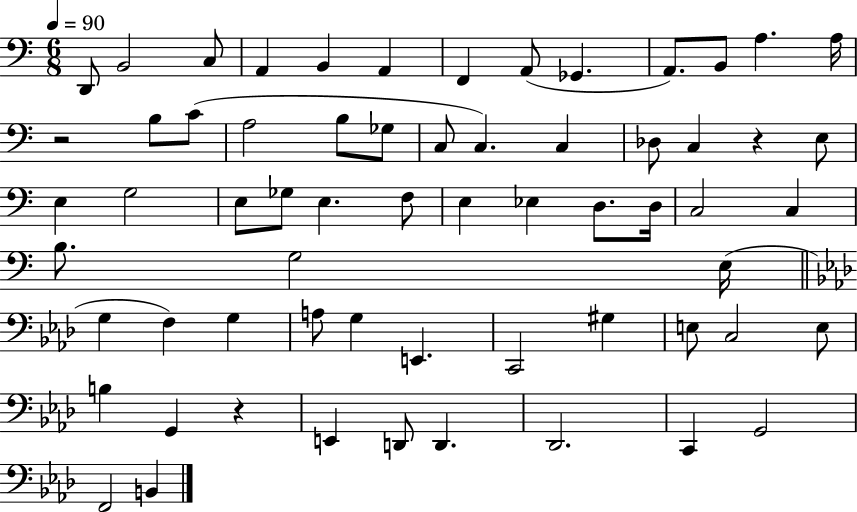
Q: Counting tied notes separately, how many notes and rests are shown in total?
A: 63